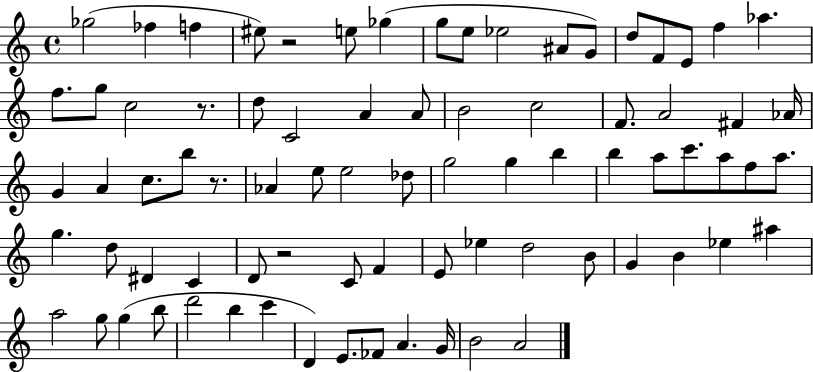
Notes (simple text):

Gb5/h Fb5/q F5/q E#5/e R/h E5/e Gb5/q G5/e E5/e Eb5/h A#4/e G4/e D5/e F4/e E4/e F5/q Ab5/q. F5/e. G5/e C5/h R/e. D5/e C4/h A4/q A4/e B4/h C5/h F4/e. A4/h F#4/q Ab4/s G4/q A4/q C5/e. B5/e R/e. Ab4/q E5/e E5/h Db5/e G5/h G5/q B5/q B5/q A5/e C6/e. A5/e F5/e A5/e. G5/q. D5/e D#4/q C4/q D4/e R/h C4/e F4/q E4/e Eb5/q D5/h B4/e G4/q B4/q Eb5/q A#5/q A5/h G5/e G5/q B5/e D6/h B5/q C6/q D4/q E4/e. Fb4/e A4/q. G4/s B4/h A4/h